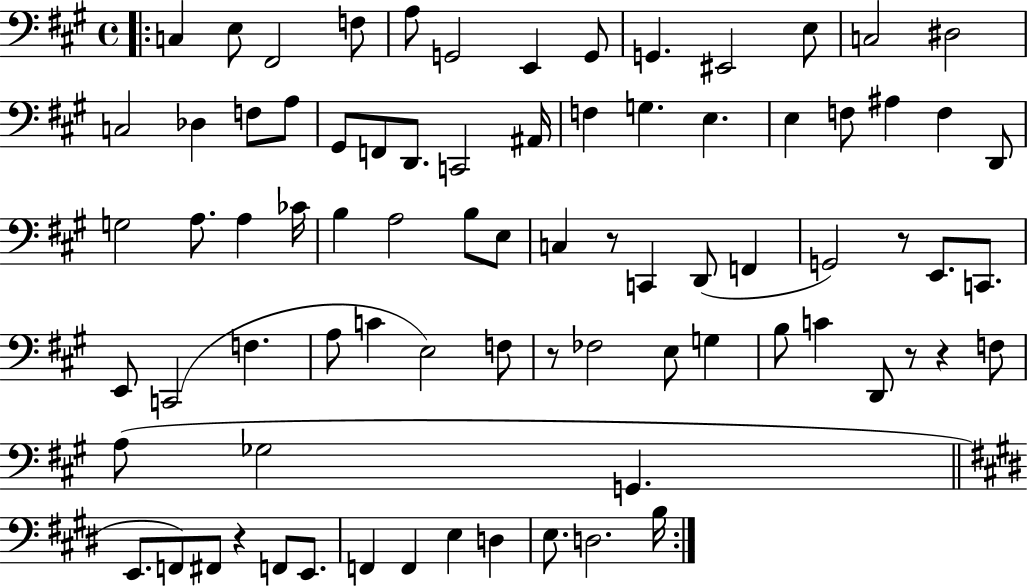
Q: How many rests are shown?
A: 6